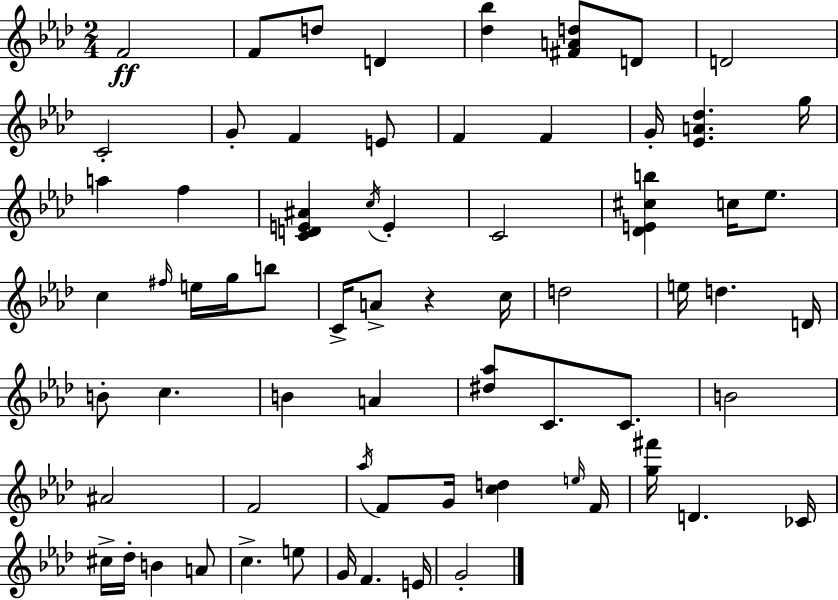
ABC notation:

X:1
T:
M:2/4
L:1/8
K:Fm
!ff!F4 | F =d =D2 | [db]2 [^F=A=d] =D | =D4 |
.C4 | .G F2 =E | F2 F2 | .G/2 [E=Ad]3 g/2 |
=a2 f2 | [C=D=E^A]2 {/c/2} .=E2 | C4 | [D=E^c=b]2 =c/2 _e3/2 |
c2 {^f/2} =e/2 g/2 =b | !accent!C/2 !accent!=A z2 c/2 | =d4 | =e/2 =d3 =D/2 |
.=B c3 | =B2 =A2 | [^da] C3/2 C3/2 | =B4 |
^A4 | F4 | {/a/2} F G/2 [c=d]2 {=e/2} F/2 | [g^f']/2 =D3 _C/2 |
!accent!^c/2 .d/2 =B2 =A | !accent!c3 =e | G/2 F3 =E/2 | .G4 |]